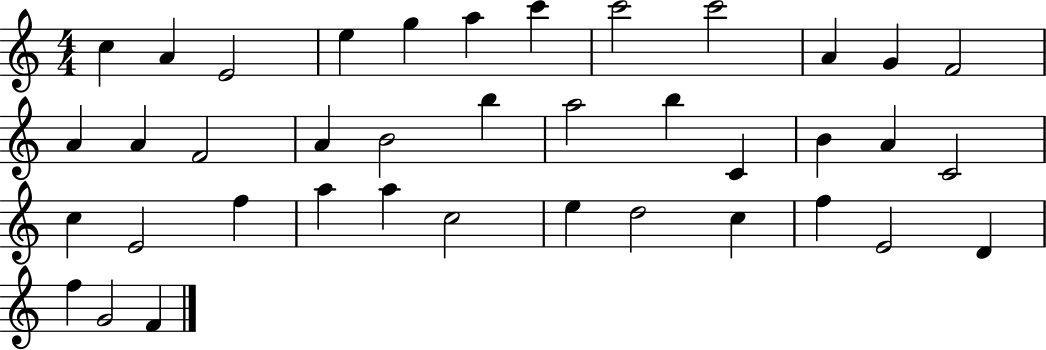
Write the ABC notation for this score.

X:1
T:
M:4/4
L:1/8
K:C
c2 A2 E4 | e2 g2 a2 c'2 | c'4 c'4 | A2 G2 F4 |
A2 A2 F4 | A2 B4 b2 | a4 b2 C2 | B2 A2 C4 |
c2 E4 f2 | a2 a2 c4 | e2 d4 c2 | f2 E4 D2 |
f2 G4 F2 |]